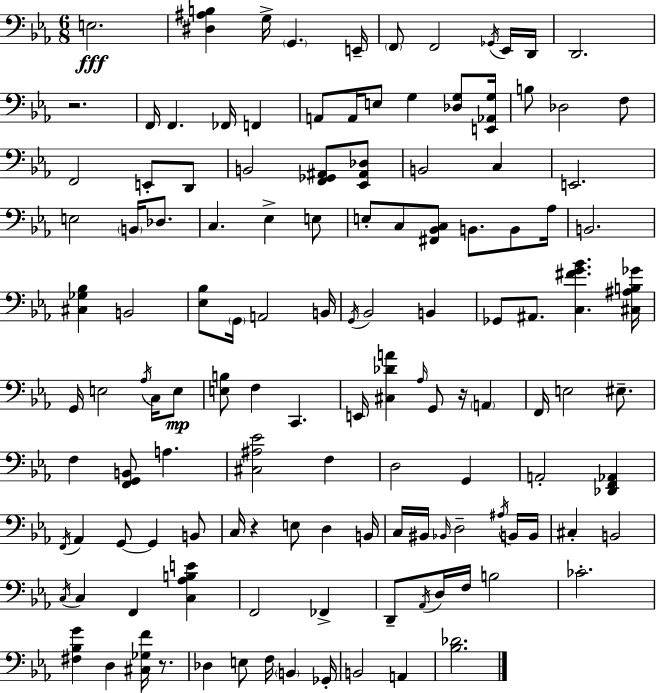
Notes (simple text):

E3/h. [D#3,A#3,B3]/q G3/s G2/q. E2/s F2/e F2/h {Gb2/s} Eb2/s D2/s D2/h. R/h. F2/s F2/q. Fb2/s F2/q A2/e A2/s E3/e G3/q [Db3,G3]/e [E2,Ab2,G3]/s B3/e Db3/h F3/e F2/h E2/e D2/e B2/h [F2,Gb2,A#2]/e [Eb2,A#2,Db3]/e B2/h C3/q E2/h. E3/h B2/s Db3/e. C3/q. Eb3/q E3/e E3/e C3/e [F#2,Bb2,C3]/e B2/e. B2/e Ab3/s B2/h. [C#3,Gb3,Bb3]/q B2/h [Eb3,Bb3]/e G2/s A2/h B2/s {G2/s} Bb2/h B2/q Gb2/e A#2/e. [C3,F#4,G4,Bb4]/q. [C#3,A#3,B3,Gb4]/s G2/s E3/h {Ab3/s} C3/s E3/e [E3,B3]/e F3/q C2/q. E2/s [C#3,Db4,A4]/q {Ab3/s} G2/e R/s A2/q F2/s E3/h E#3/e. F3/q [F2,G2,B2]/e A3/q. [C#3,A#3,Eb4]/h F3/q D3/h G2/q A2/h [Db2,F2,Ab2]/q {F2/s} Ab2/q G2/e G2/q B2/e C3/s R/q E3/e D3/q B2/s C3/s B#2/s {Bb2/s} D3/h {A#3/s} B2/s B2/s C#3/q B2/h {C3/s} C3/q F2/q [C3,Ab3,B3,E4]/q F2/h Fb2/q D2/e {Ab2/s} D3/s F3/s B3/h Cb4/h. [F#3,Bb3,G4]/q D3/q [C#3,Gb3,F4]/s R/e. Db3/q E3/e F3/s B2/q Gb2/s B2/h A2/q [Bb3,Db4]/h.